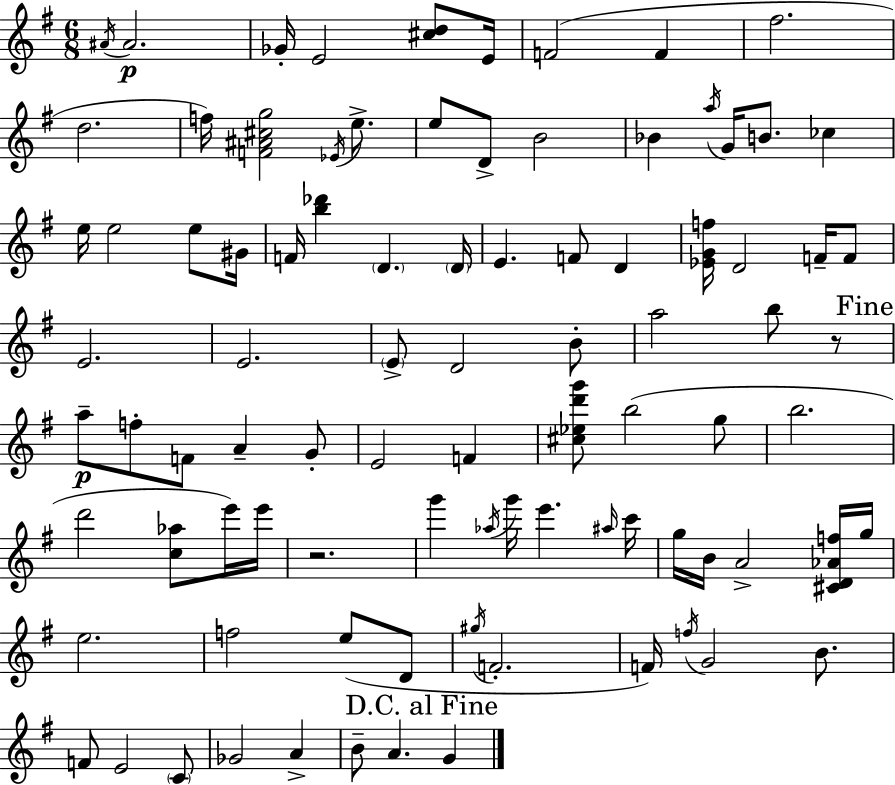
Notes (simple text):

{A#4/s} A#4/h. Gb4/s E4/h [C#5,D5]/e E4/s F4/h F4/q F#5/h. D5/h. F5/s [F4,A#4,C#5,G5]/h {Eb4/s} E5/e. E5/e D4/e B4/h Bb4/q {A5/s} G4/s B4/e. Cb5/q E5/s E5/h E5/e G#4/s F4/s [B5,Db6]/q D4/q. D4/s E4/q. F4/e D4/q [Eb4,G4,F5]/s D4/h F4/s F4/e E4/h. E4/h. E4/e D4/h B4/e A5/h B5/e R/e A5/e F5/e F4/e A4/q G4/e E4/h F4/q [C#5,Eb5,D6,G6]/e B5/h G5/e B5/h. D6/h [C5,Ab5]/e E6/s E6/s R/h. G6/q {Ab5/s} G6/s E6/q. {A#5/s} C6/s G5/s B4/s A4/h [C#4,D4,Ab4,F5]/s G5/s E5/h. F5/h E5/e D4/e {G#5/s} F4/h. F4/s {F5/s} G4/h B4/e. F4/e E4/h C4/e Gb4/h A4/q B4/e A4/q. G4/q